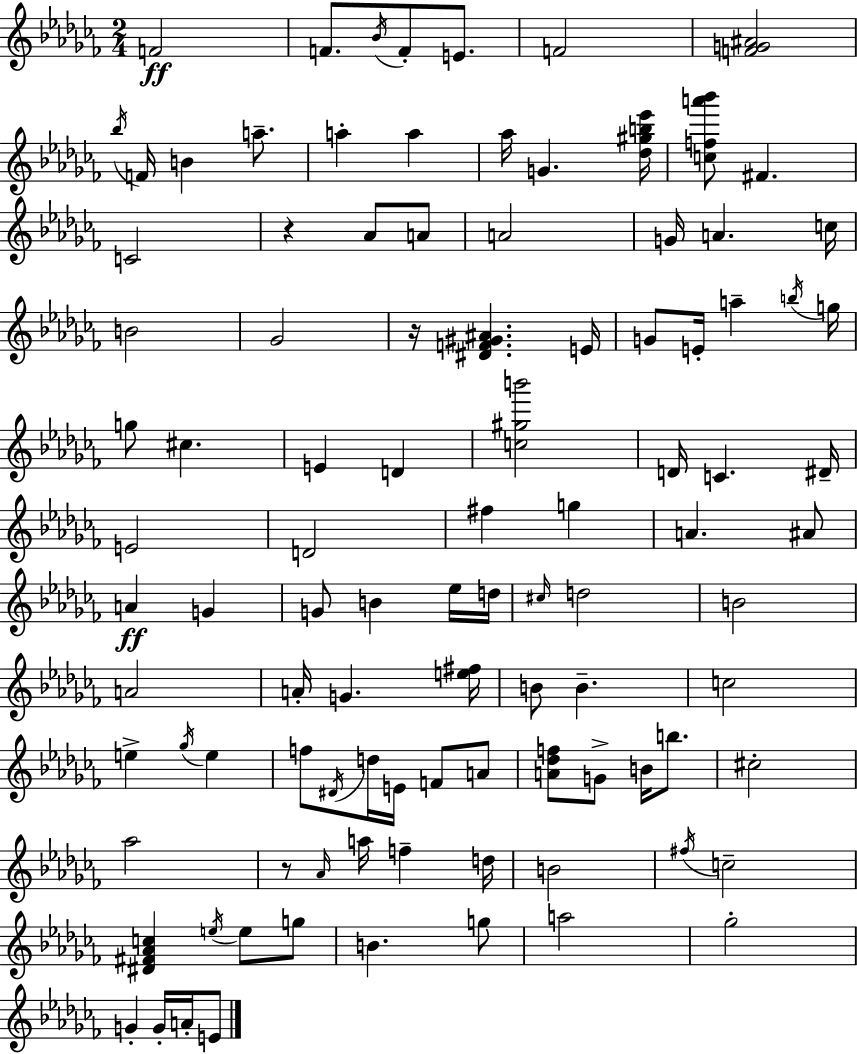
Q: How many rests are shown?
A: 3